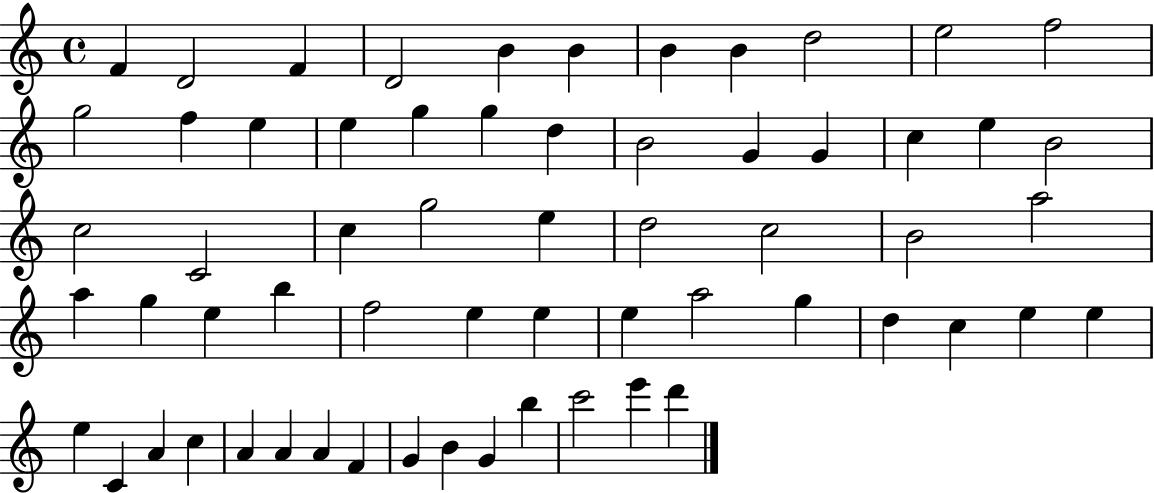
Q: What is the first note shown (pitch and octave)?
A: F4